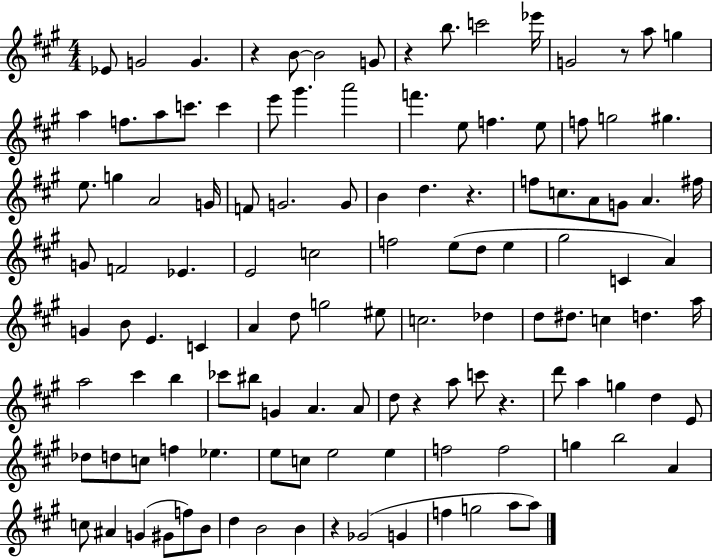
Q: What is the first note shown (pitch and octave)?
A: Eb4